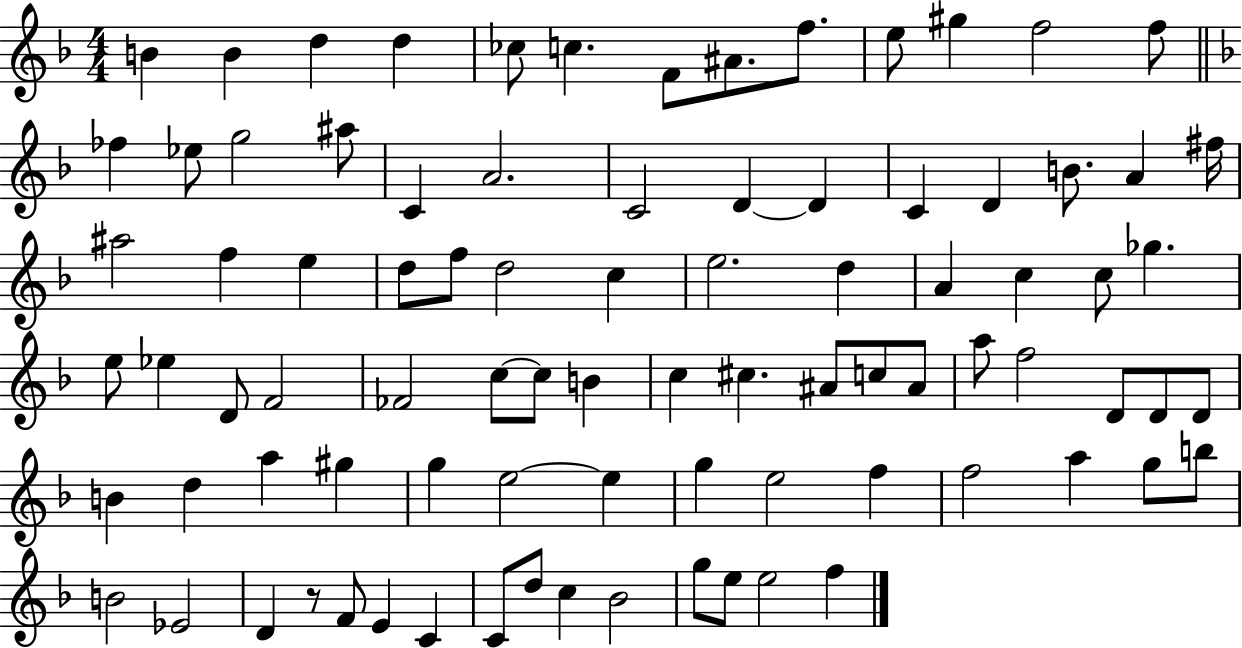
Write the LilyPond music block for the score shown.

{
  \clef treble
  \numericTimeSignature
  \time 4/4
  \key f \major
  b'4 b'4 d''4 d''4 | ces''8 c''4. f'8 ais'8. f''8. | e''8 gis''4 f''2 f''8 | \bar "||" \break \key f \major fes''4 ees''8 g''2 ais''8 | c'4 a'2. | c'2 d'4~ d'4 | c'4 d'4 b'8. a'4 fis''16 | \break ais''2 f''4 e''4 | d''8 f''8 d''2 c''4 | e''2. d''4 | a'4 c''4 c''8 ges''4. | \break e''8 ees''4 d'8 f'2 | fes'2 c''8~ c''8 b'4 | c''4 cis''4. ais'8 c''8 ais'8 | a''8 f''2 d'8 d'8 d'8 | \break b'4 d''4 a''4 gis''4 | g''4 e''2~ e''4 | g''4 e''2 f''4 | f''2 a''4 g''8 b''8 | \break b'2 ees'2 | d'4 r8 f'8 e'4 c'4 | c'8 d''8 c''4 bes'2 | g''8 e''8 e''2 f''4 | \break \bar "|."
}